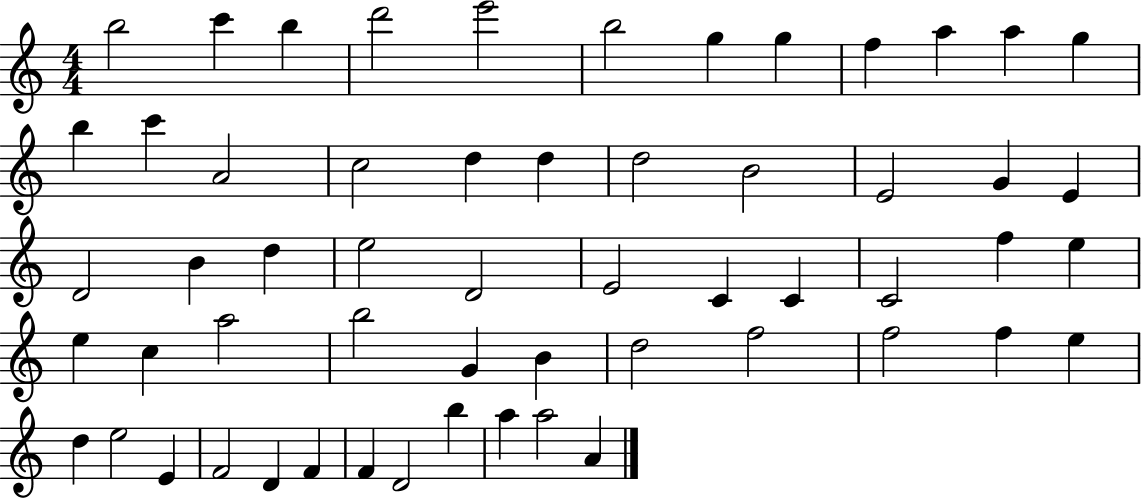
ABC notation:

X:1
T:
M:4/4
L:1/8
K:C
b4 c'2 b2 | d'4 e'4 | b4 g2 g2 | f2 a2 a2 g2 |
b2 c'2 A4 | c4 d2 d2 | d4 B4 | E4 G2 E2 |
D4 B2 d2 | e4 D4 | E4 C2 C2 | C4 f2 e2 |
e2 c2 a4 | b4 G2 B2 | d4 f4 | f4 f2 e2 |
d2 e4 E2 | F4 D2 F2 | F2 D4 b2 | a2 a4 A2 |]